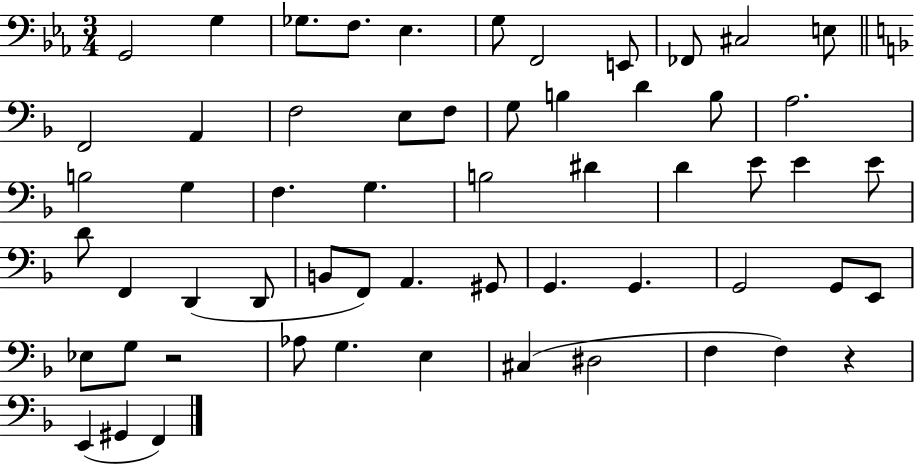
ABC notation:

X:1
T:
M:3/4
L:1/8
K:Eb clef=bass
G,,4 G,2 | _G,3/2 F,3/2 E,3 | G, F,,4 =E,, | _F,, ^C,4 =E, ||
K:F clef=bass
F,,4 A,,2 | F,4 E, F, | G, =B,2 D2 =B, | A,6 |
=B,4 G,2 | F,3 G,3 | =B,4 ^D2 | D2 E E2 E |
D F,,2 (D,,2 D,, | =B,, F,,) A,,3 ^G,, | G,,3 G,,3 | G,,4 G,, E,, |
_E, G, z4 | _A, G,3 E,2 | (^C,2 ^D,4 | F,2 F,2) z2 |
(E,,2 ^G,,2 F,,2) |]